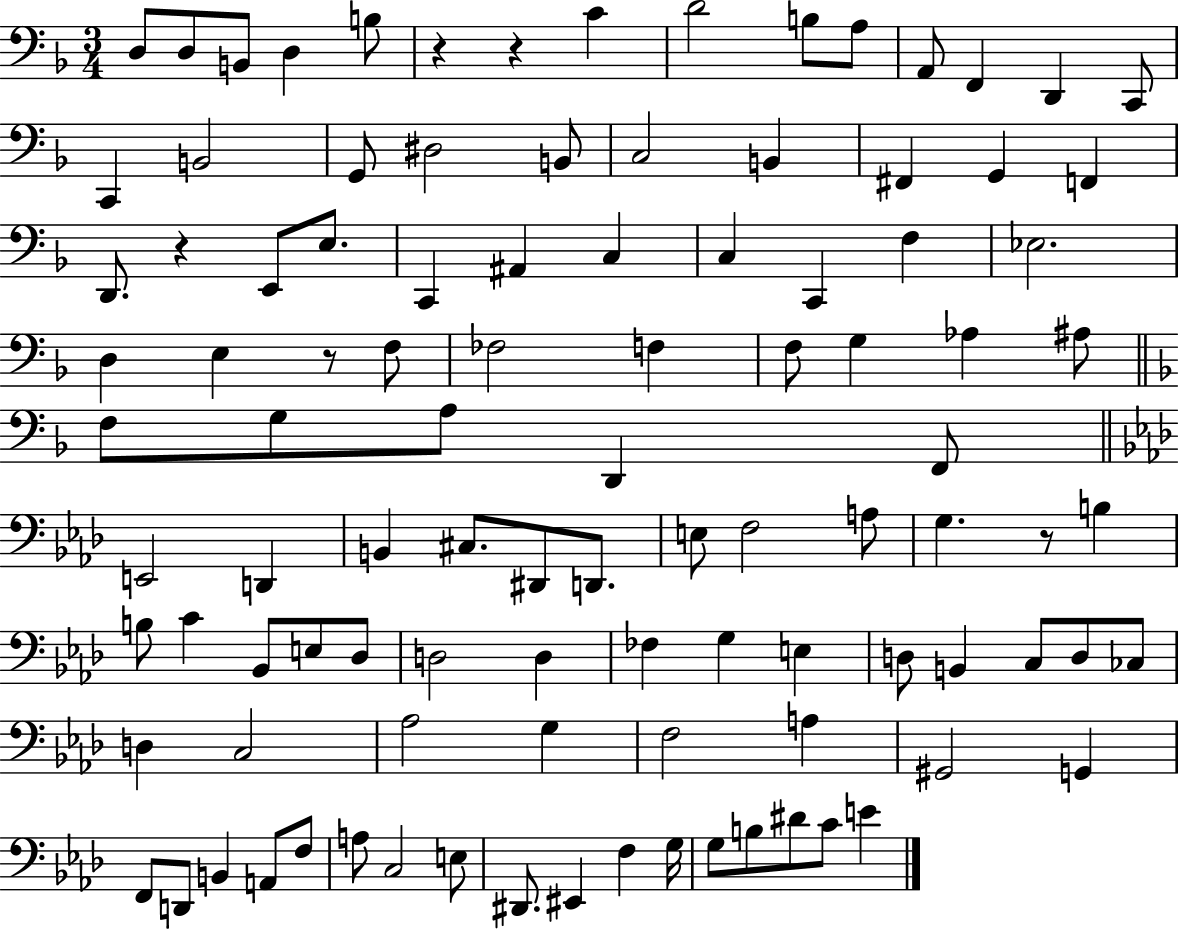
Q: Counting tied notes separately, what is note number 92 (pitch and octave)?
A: F3